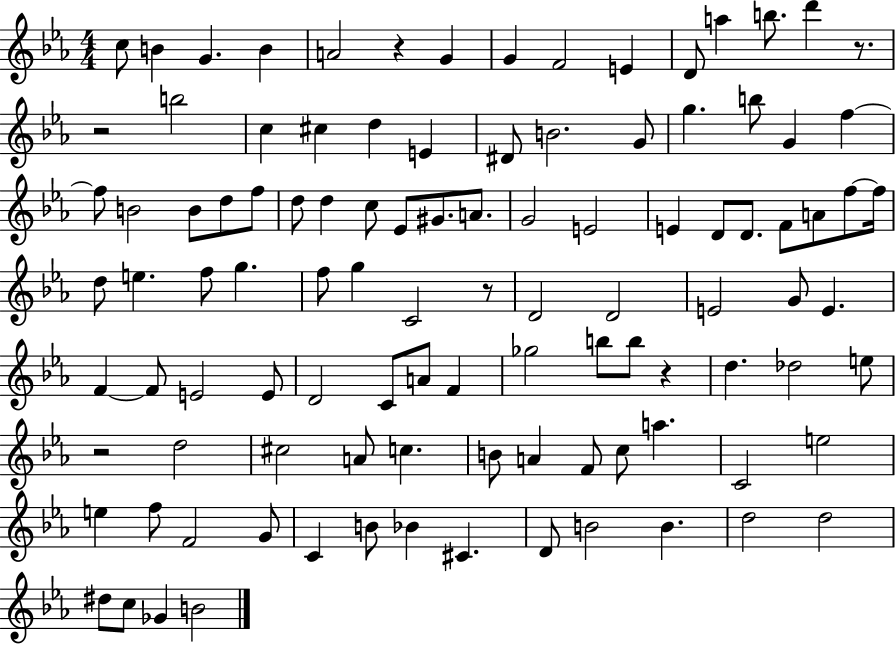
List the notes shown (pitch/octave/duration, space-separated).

C5/e B4/q G4/q. B4/q A4/h R/q G4/q G4/q F4/h E4/q D4/e A5/q B5/e. D6/q R/e. R/h B5/h C5/q C#5/q D5/q E4/q D#4/e B4/h. G4/e G5/q. B5/e G4/q F5/q F5/e B4/h B4/e D5/e F5/e D5/e D5/q C5/e Eb4/e G#4/e. A4/e. G4/h E4/h E4/q D4/e D4/e. F4/e A4/e F5/e F5/s D5/e E5/q. F5/e G5/q. F5/e G5/q C4/h R/e D4/h D4/h E4/h G4/e E4/q. F4/q F4/e E4/h E4/e D4/h C4/e A4/e F4/q Gb5/h B5/e B5/e R/q D5/q. Db5/h E5/e R/h D5/h C#5/h A4/e C5/q. B4/e A4/q F4/e C5/e A5/q. C4/h E5/h E5/q F5/e F4/h G4/e C4/q B4/e Bb4/q C#4/q. D4/e B4/h B4/q. D5/h D5/h D#5/e C5/e Gb4/q B4/h